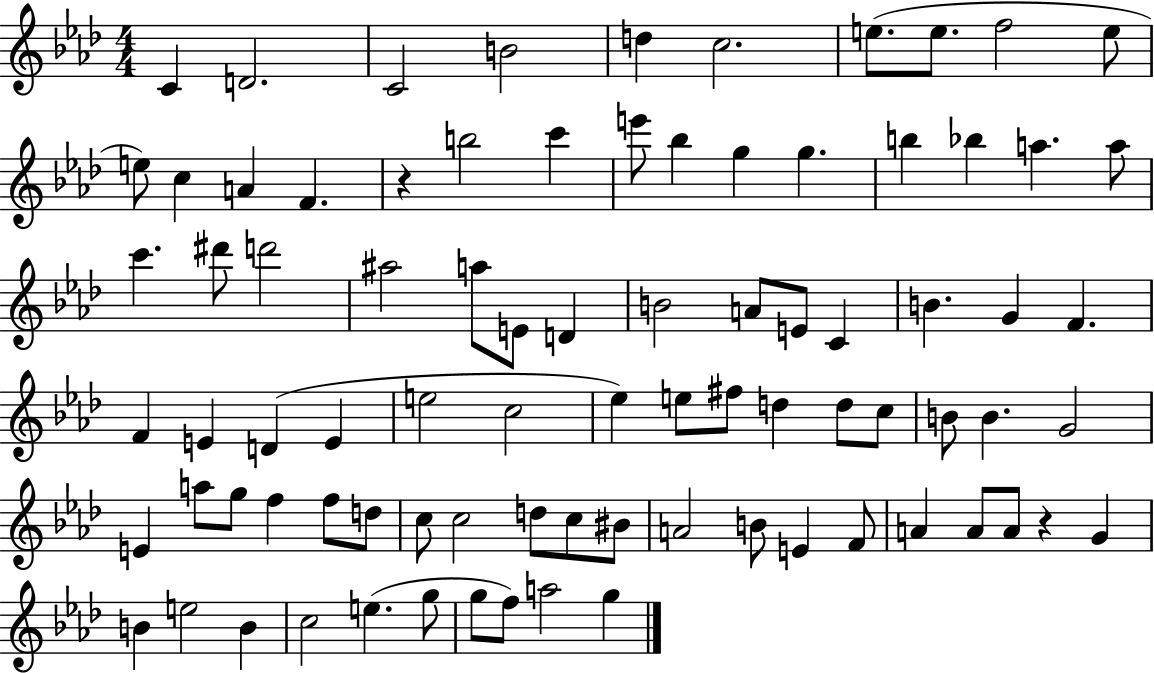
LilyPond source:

{
  \clef treble
  \numericTimeSignature
  \time 4/4
  \key aes \major
  c'4 d'2. | c'2 b'2 | d''4 c''2. | e''8.( e''8. f''2 e''8 | \break e''8) c''4 a'4 f'4. | r4 b''2 c'''4 | e'''8 bes''4 g''4 g''4. | b''4 bes''4 a''4. a''8 | \break c'''4. dis'''8 d'''2 | ais''2 a''8 e'8 d'4 | b'2 a'8 e'8 c'4 | b'4. g'4 f'4. | \break f'4 e'4 d'4( e'4 | e''2 c''2 | ees''4) e''8 fis''8 d''4 d''8 c''8 | b'8 b'4. g'2 | \break e'4 a''8 g''8 f''4 f''8 d''8 | c''8 c''2 d''8 c''8 bis'8 | a'2 b'8 e'4 f'8 | a'4 a'8 a'8 r4 g'4 | \break b'4 e''2 b'4 | c''2 e''4.( g''8 | g''8 f''8) a''2 g''4 | \bar "|."
}